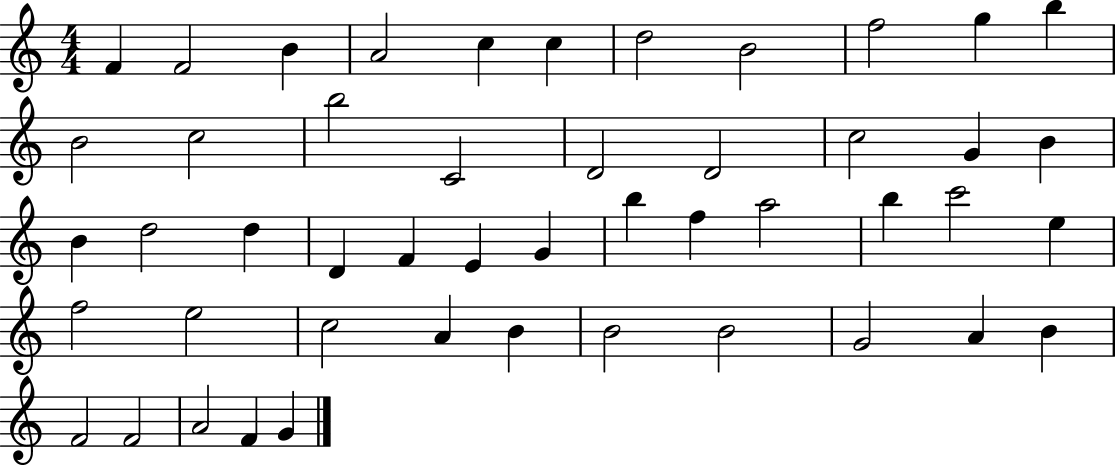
X:1
T:
M:4/4
L:1/8
K:C
F2 F4 B2 | A4 c2 c2 | d4 B4 | f4 g2 b2 |
B4 c4 | b4 C4 | D4 D4 | c4 G2 B2 |
B2 d4 d2 | D2 F2 E2 G2 | b2 f2 a4 | b2 c'4 e2 |
f4 e4 | c4 A2 B2 | B4 B4 | G4 A2 B2 |
F4 F4 | A4 F2 G2 |]